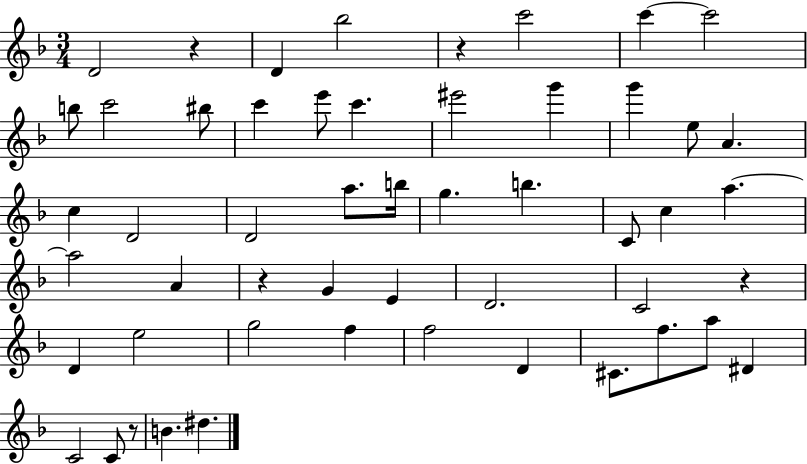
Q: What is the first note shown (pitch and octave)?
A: D4